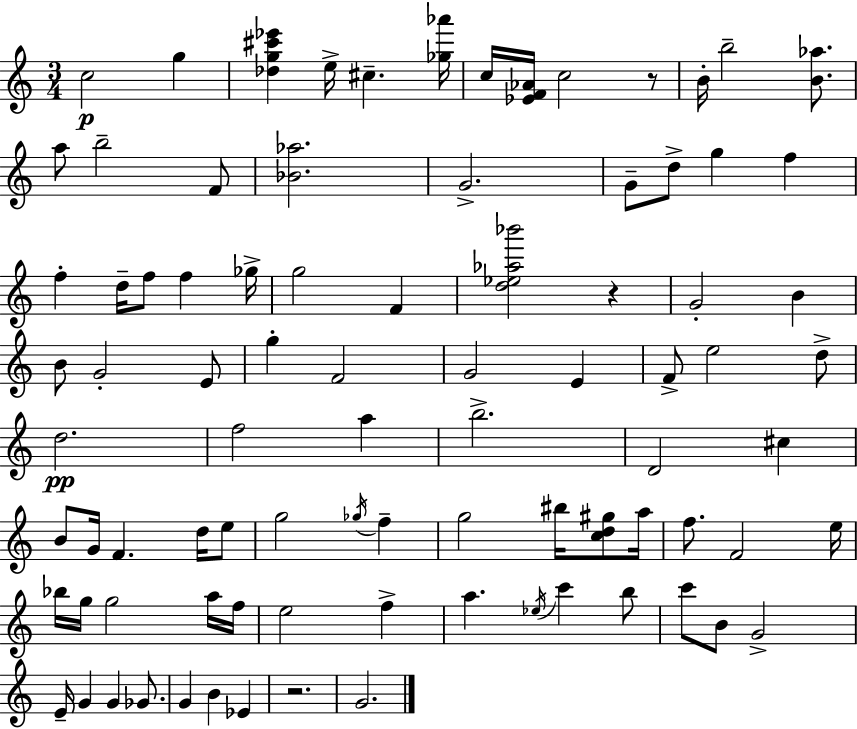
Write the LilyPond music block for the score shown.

{
  \clef treble
  \numericTimeSignature
  \time 3/4
  \key a \minor
  c''2\p g''4 | <des'' g'' cis''' ees'''>4 e''16-> cis''4.-- <ges'' aes'''>16 | c''16 <ees' f' aes'>16 c''2 r8 | b'16-. b''2-- <b' aes''>8. | \break a''8 b''2-- f'8 | <bes' aes''>2. | g'2.-> | g'8-- d''8-> g''4 f''4 | \break f''4-. d''16-- f''8 f''4 ges''16-> | g''2 f'4 | <d'' ees'' aes'' bes'''>2 r4 | g'2-. b'4 | \break b'8 g'2-. e'8 | g''4-. f'2 | g'2 e'4 | f'8-> e''2 d''8-> | \break d''2.\pp | f''2 a''4 | b''2.-> | d'2 cis''4 | \break b'8 g'16 f'4. d''16 e''8 | g''2 \acciaccatura { ges''16 } f''4-- | g''2 bis''16 <c'' d'' gis''>8 a''16 | f''8. f'2 e''16 | \break bes''16 g''16 g''2 a''16 f''16 | e''2 f''4-> | a''4. \acciaccatura { ees''16 } c'''4 b''8 | c'''8 b'8 g'2-> | \break e'16-- g'4 g'4 ges'8. | g'4 b'4 ees'4 | r2. | g'2. | \break \bar "|."
}